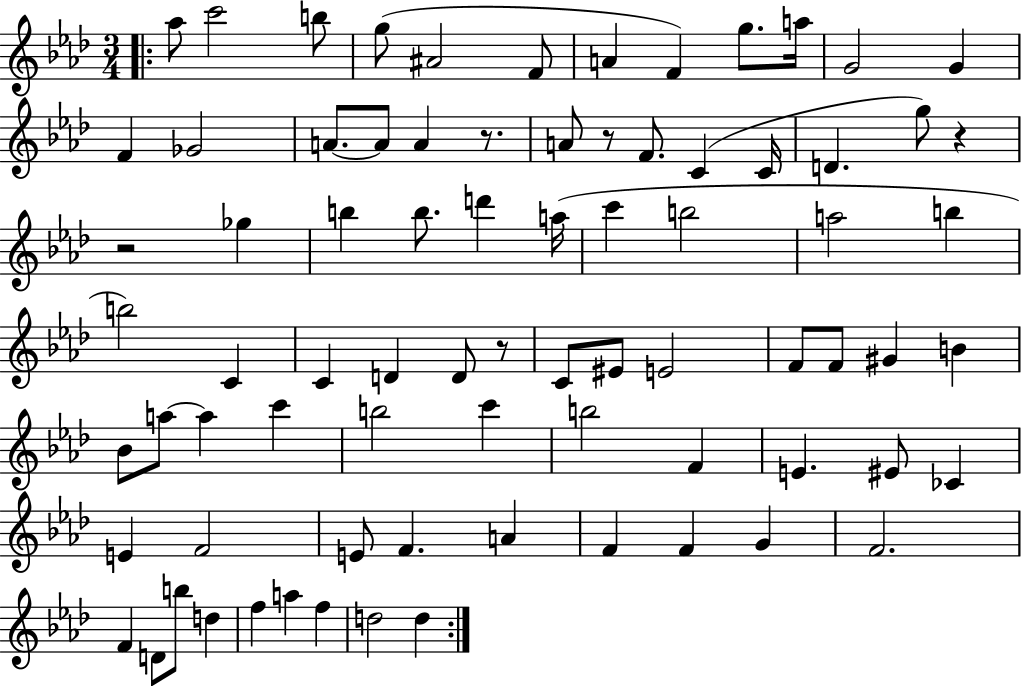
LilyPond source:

{
  \clef treble
  \numericTimeSignature
  \time 3/4
  \key aes \major
  \repeat volta 2 { \bar ".|:" aes''8 c'''2 b''8 | g''8( ais'2 f'8 | a'4 f'4) g''8. a''16 | g'2 g'4 | \break f'4 ges'2 | a'8.~ a'8 a'4 r8. | a'8 r8 f'8. c'4( c'16 | d'4. g''8) r4 | \break r2 ges''4 | b''4 b''8. d'''4 a''16( | c'''4 b''2 | a''2 b''4 | \break b''2) c'4 | c'4 d'4 d'8 r8 | c'8 eis'8 e'2 | f'8 f'8 gis'4 b'4 | \break bes'8 a''8~ a''4 c'''4 | b''2 c'''4 | b''2 f'4 | e'4. eis'8 ces'4 | \break e'4 f'2 | e'8 f'4. a'4 | f'4 f'4 g'4 | f'2. | \break f'4 d'8 b''8 d''4 | f''4 a''4 f''4 | d''2 d''4 | }
}